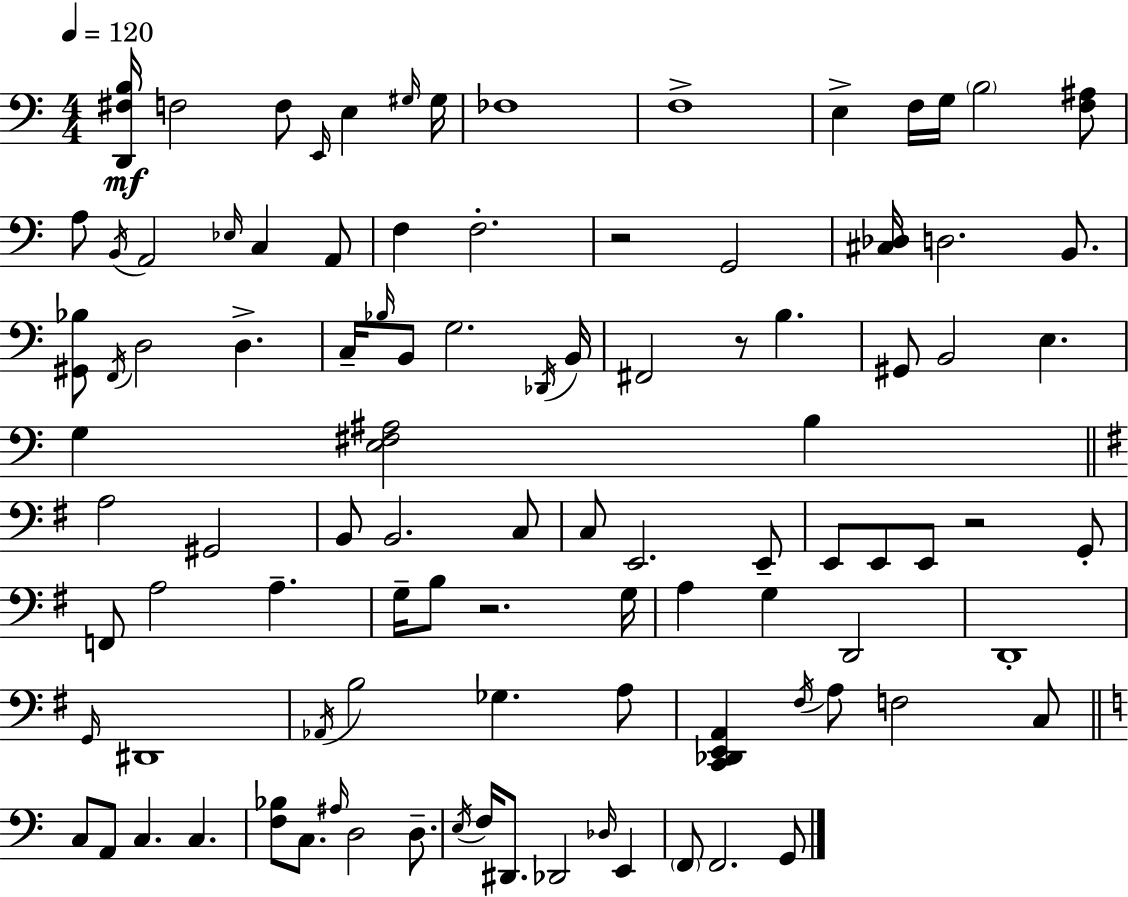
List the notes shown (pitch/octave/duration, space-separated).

[D2,F#3,B3]/s F3/h F3/e {E2/s} E3/q {G#3/s} G#3/s Fb3/w F3/w E3/q F3/s G3/s B3/h [F3,A#3]/e A3/e {B2/s} A2/h {Eb3/s} C3/q A2/e F3/q F3/h. R/h G2/h [C#3,Db3]/s D3/h. B2/e. [G#2,Bb3]/e {F2/s} D3/h D3/q. C3/s {Bb3/s} B2/e G3/h. {Db2/s} B2/s F#2/h R/e B3/q. G#2/e B2/h E3/q. G3/q [E3,F#3,A#3]/h B3/q A3/h G#2/h B2/e B2/h. C3/e C3/e E2/h. E2/e E2/e E2/e E2/e R/h G2/e F2/e A3/h A3/q. G3/s B3/e R/h. G3/s A3/q G3/q D2/h D2/w {G2/s} D#2/w {Ab2/s} B3/h Gb3/q. A3/e [C2,Db2,E2,A2]/q {F#3/s} A3/e F3/h C3/e C3/e A2/e C3/q. C3/q. [F3,Bb3]/e C3/e. {A#3/s} D3/h D3/e. {E3/s} F3/s D#2/e. Db2/h {Db3/s} E2/q F2/e F2/h. G2/e